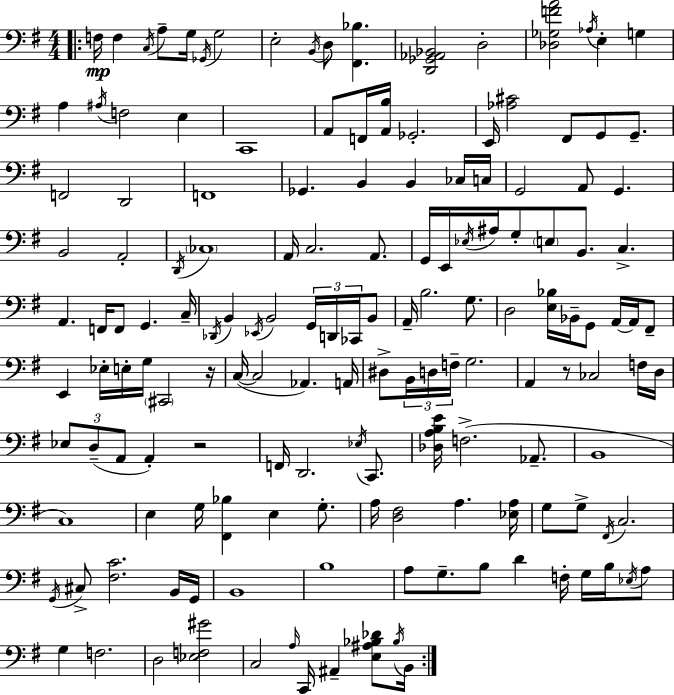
X:1
T:
M:4/4
L:1/8
K:Em clef=bass
|: !mp!=F,/2 =F,2 {/C,/2} !tenuto!A, G,/2 {/_G,,/2} =G,4 | .E,4 {/B,,/2} D, [F,,_B,]3 | [D,,_G,,_A,,_B,,]4 .D,4 | [_D,_G,=FA]4 {/_A,/2} .E,2 =G,2 |
A,2 {/^A,/2} =F,4 E,2 | C,,8 | A,, =F,,/2 [A,,B,]/2 ._G,,6 | E,,/2 [_A,^C]4 F,, G,, !tenuto!G,,3/2 |
=F,,4 D,,4 | =F,,8 | _G,,3 B,,2 B,,2 _C,/2 =C,/2 | G,,4 A,, G,,3 |
B,,4 .A,,4 | {/D,,/2} _C,8 | A,,/2 C,6 A,,3/2 | G,,/2 E,,/2 {/_E,/2} ^A,/2 .G, =E, B,,3/2 !accent!C,3 |
A,,3 =F,,/2 =F,, G,,3 !tenuto!C,/2 | {/_D,,/2} B,,2 {/_E,,/2} B,,4 (3G,,/2 =D,,/2 _C,,/2 B,, | !tenuto!A,,/2 B,6 G,3/2 | D,4 [E,_B,]/2 !tenuto!_B,,/2 G,, A,,/2- A,,/2 !tenuto!F,, |
E,,2 ._E,/2 .=E,/2 G,/2 ^C,,4 z/2 | (C,/2- C,4 _A,,3) =A,,/2 | !accent!^D, (3B,,/2 =D,/2 !tenuto!=F,/2 G,6 | A,,2 z _C,4 =F,/2 D,/2 |
(3_E, (!tenuto!D, A,, .A,,2) z4 | =F,,/2 D,,6 {/_E,/2} C,,3/2 | [_D,A,B,E]/2 (!accent!=F,6 !tenuto!_A,,3/2 | B,,8 |
C,8) | E,2 G,/2 [F,,_B,]2 E,2 .G,3/2 | A,/2 [D,F,]4 A,3 [_E,A,]/2 | G, !accent!G, {/F,,/2} C,6 |
{/G,,/2} !accent!^C, [F,=C]6 B,,/2 G,,/2 | B,,8 | B,8 | A, !tenuto!G,3/2 B, D2 .=F,/2 G,/2 B,/2 {/_E,/2} A, |
G,2 =F,6 | D,4 [_E,=F,^G]4 | C,4 {A,/2} C,,/2 !tenuto!^A,,2 [E,^A,_B,_D] {/_B,/2} =B,,/2 :|